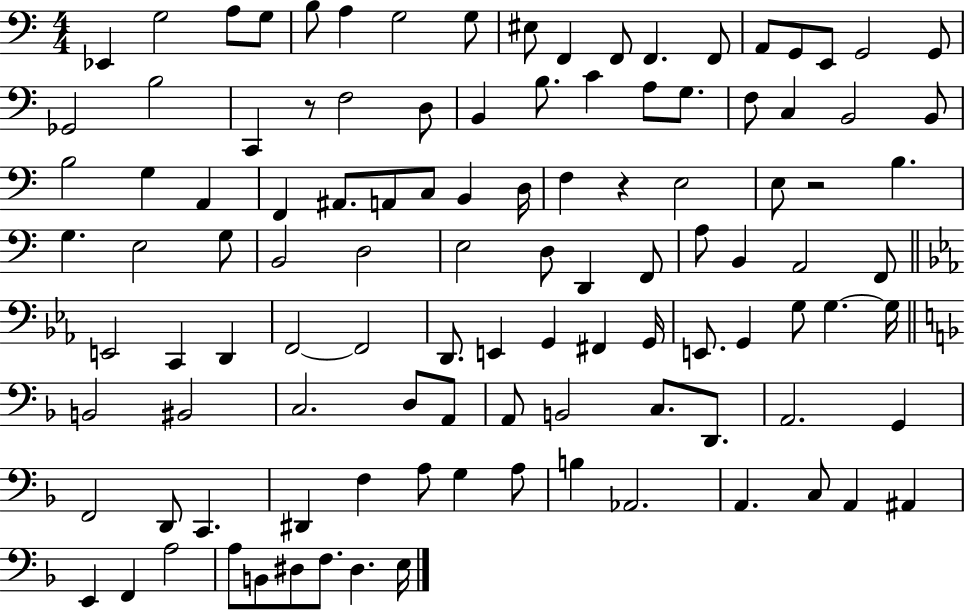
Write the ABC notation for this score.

X:1
T:
M:4/4
L:1/8
K:C clef=bass
_E,,2 G,4 A, G, | B, A,2 G,4 G, | ^E, F,,2 F,, F,,3 F,, | A,, G,, E,, G,,4 G,, |
_G,,4 B,4 | C,,2 z F,4 D, | B,,2 B,3/2 C2 A, G,3/2 | F, C,2 B,,4 B,, |
B,4 G,2 A,,2 | F,,2 ^A,,3/2 =A,, C, B,,2 D,/2 | F,2 z2 E,4 | E, z4 B,3 |
G,3 E,4 G, | B,,4 D,4 | E,4 D, D,,2 F,, | A, B,,2 A,,4 F,, ||
K:Eb clef=bass
=E,,4 C,,2 D,,2 | F,,4- F,,4 | D,,3/2 =E,,2 G,,2 ^F,,2 G,,/2 | =E,,3/2 G,,2 G, G,3- G,/2 ||
K:F clef=bass
=B,,4 ^B,,4 | C,6 D, A,, | A,, =B,,4 C,3/2 D,,3/2 | A,,6 G,,2 |
F,,4 D,, C,,3 | ^D,,2 F,2 A, G,2 A, | =B,2 _A,,6 | A,,3 C, A,,2 ^A,,2 |
E,,2 F,,2 A,4 | A, =B,, ^D, F,3/2 ^D,3 E,/2 |]